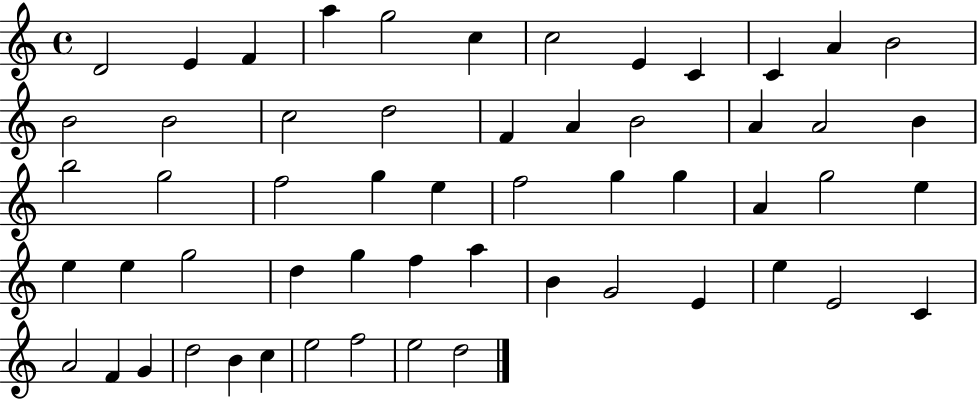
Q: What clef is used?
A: treble